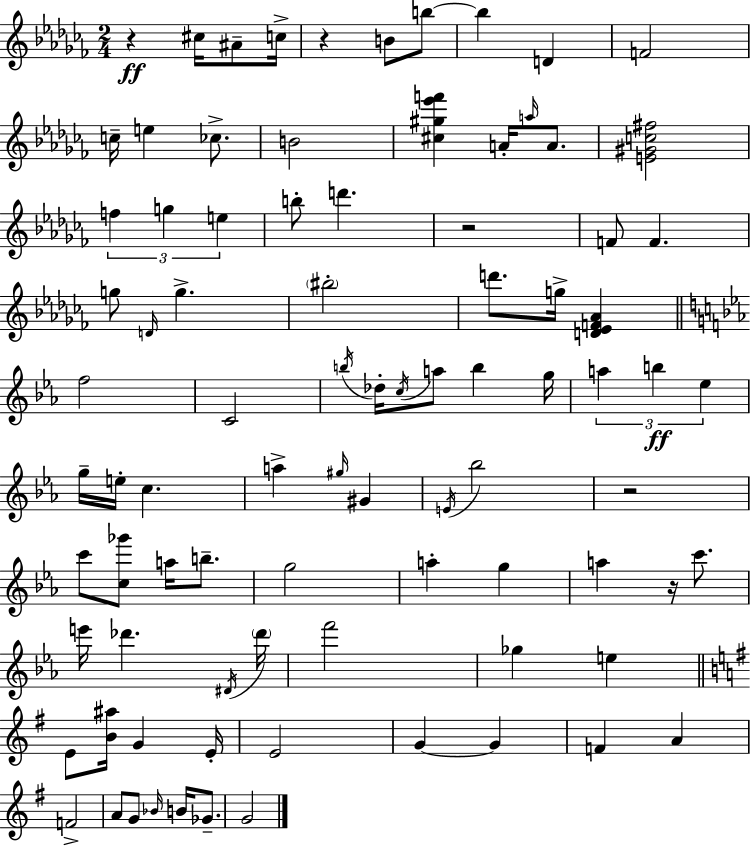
R/q C#5/s A#4/e C5/s R/q B4/e B5/e B5/q D4/q F4/h C5/s E5/q Cb5/e. B4/h [C#5,G#5,Eb6,F6]/q A4/s {A5/s} A4/e. [E4,G#4,C5,F#5]/h 3(F5/q G5/q E5/q) B5/e D6/q. R/h F4/e F4/q. G5/e {D4/s} G5/q. B#5/h D6/e. G5/s [D4,Eb4,F4,Ab4]/q F5/h C4/h {B5/s} Db5/s {C5/s} A5/e B5/q G5/s 3(A5/q B5/q Eb5/q) G5/s E5/s C5/q. A5/q {G#5/s} G#4/q {E4/s} Bb5/h R/h C6/e [C5,Gb6]/e A5/s B5/e. G5/h A5/q G5/q A5/q R/s C6/e. E6/s Db6/q. {D#4/s} Db6/s F6/h Gb5/q E5/q E4/e [B4,A#5]/s G4/q E4/s E4/h G4/q G4/q F4/q A4/q F4/h A4/e G4/e {Bb4/s} B4/s Gb4/e. G4/h